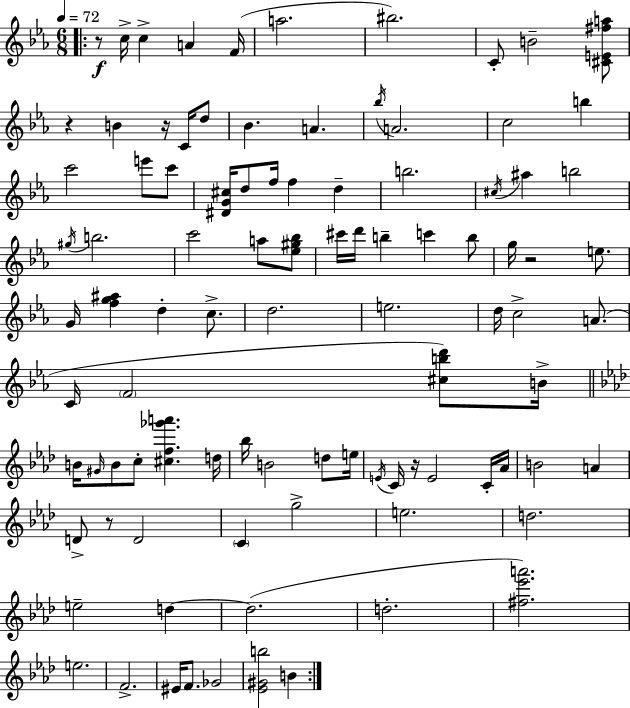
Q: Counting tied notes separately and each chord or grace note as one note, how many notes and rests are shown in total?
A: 96